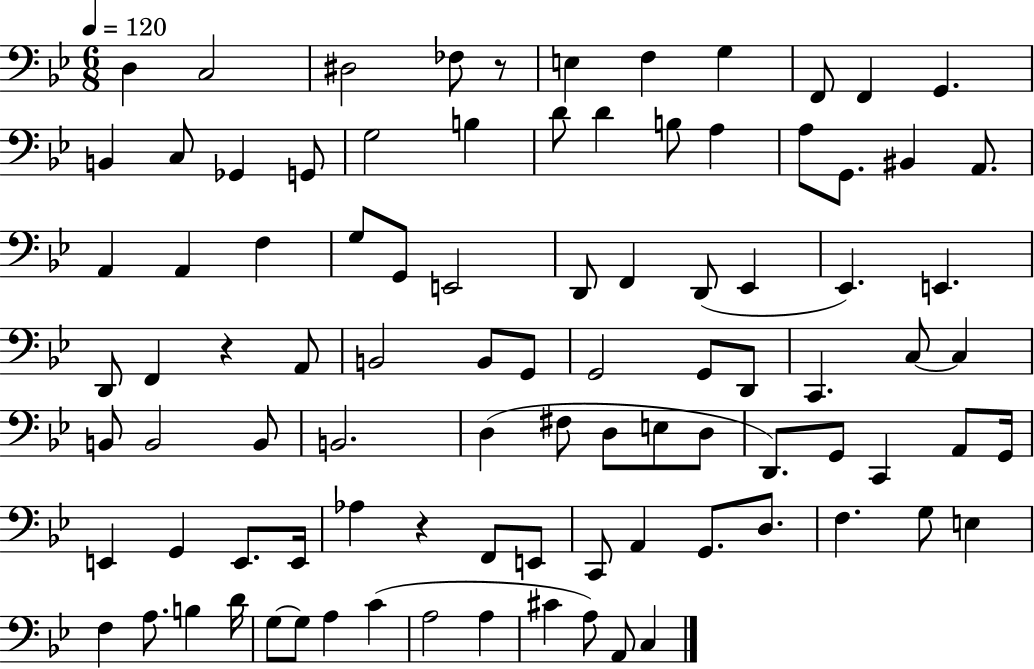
X:1
T:
M:6/8
L:1/8
Q:1/4=120
K:Bb clef=bass
D,2 C,4 | ^D,4 _F, z | =E,2 F,2 G,2 | F,, F,,2 G,,3 |
=B,,2 C, _G,,2 =G,, | G,4 =B,2 | D D2 =B, A,2 | A, G,,3/2 ^B,,2 A,,3/2 |
A,,2 A,,2 F,2 | G, G,, =E,,4 | D,, F,,2 (D,, E,,2 | E,,3) =E,,3 |
D,, F,,2 z2 A,, | =B,,4 =B,, G,, | G,,4 G,, D,, | C,,3 C,- C,2 |
=B,, =B,,4 =B,, | =B,,6 | (D,2 ^F, D, =E, D, | D,,3/2) G,, C,,2 A,, G,,/2 |
=E,,2 G,,2 =E,,3/2 =E,,/2 | _A,2 z2 F,, =E,, | C,, A,,2 G,,3/2 D,3/2 | F,3 G, =E,2 |
F,2 A,3/2 =B,2 D/2 | G,- G, A,2 (C2 | A,4 A,2 | ^C2 A,) A,, =C,2 |]